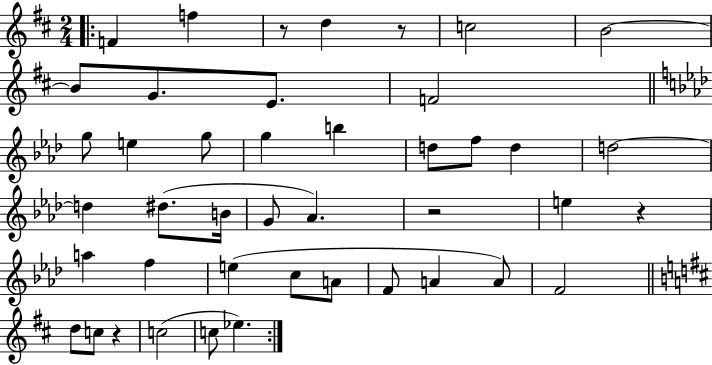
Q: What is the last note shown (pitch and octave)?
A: Eb5